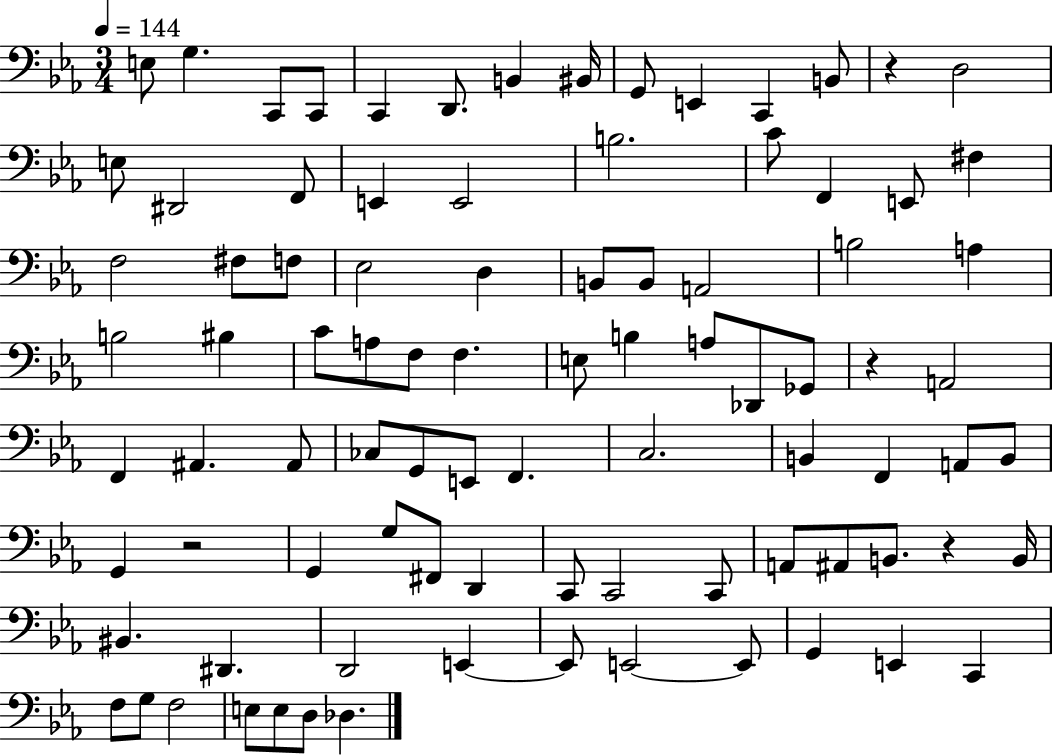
{
  \clef bass
  \numericTimeSignature
  \time 3/4
  \key ees \major
  \tempo 4 = 144
  e8 g4. c,8 c,8 | c,4 d,8. b,4 bis,16 | g,8 e,4 c,4 b,8 | r4 d2 | \break e8 dis,2 f,8 | e,4 e,2 | b2. | c'8 f,4 e,8 fis4 | \break f2 fis8 f8 | ees2 d4 | b,8 b,8 a,2 | b2 a4 | \break b2 bis4 | c'8 a8 f8 f4. | e8 b4 a8 des,8 ges,8 | r4 a,2 | \break f,4 ais,4. ais,8 | ces8 g,8 e,8 f,4. | c2. | b,4 f,4 a,8 b,8 | \break g,4 r2 | g,4 g8 fis,8 d,4 | c,8 c,2 c,8 | a,8 ais,8 b,8. r4 b,16 | \break bis,4. dis,4. | d,2 e,4~ | e,8 e,2~ e,8 | g,4 e,4 c,4 | \break f8 g8 f2 | e8 e8 d8 des4. | \bar "|."
}